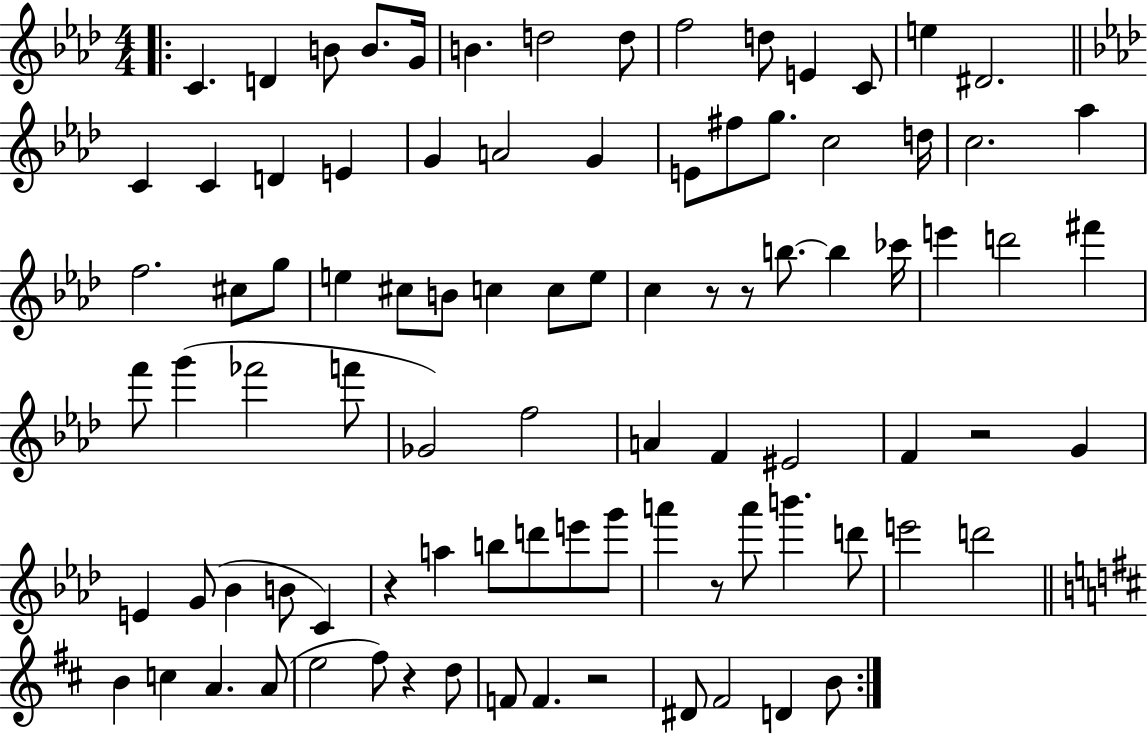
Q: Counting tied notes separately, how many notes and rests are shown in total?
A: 91